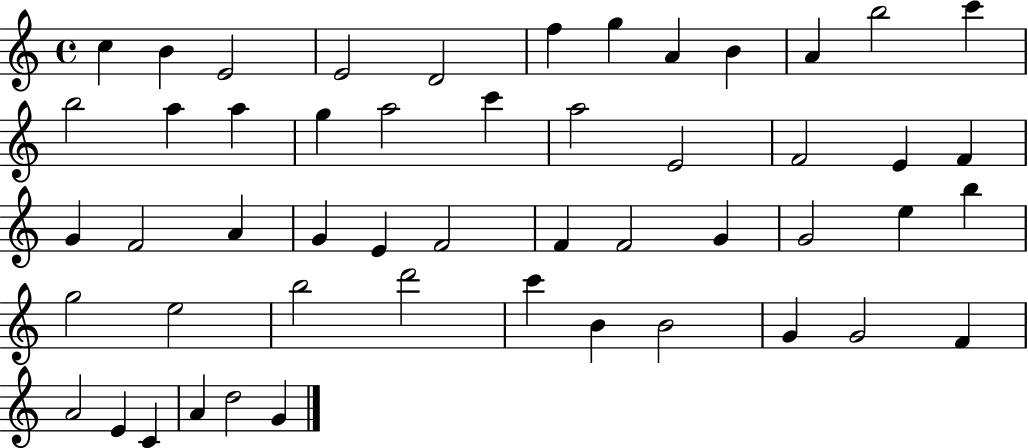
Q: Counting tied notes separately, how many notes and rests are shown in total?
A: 51